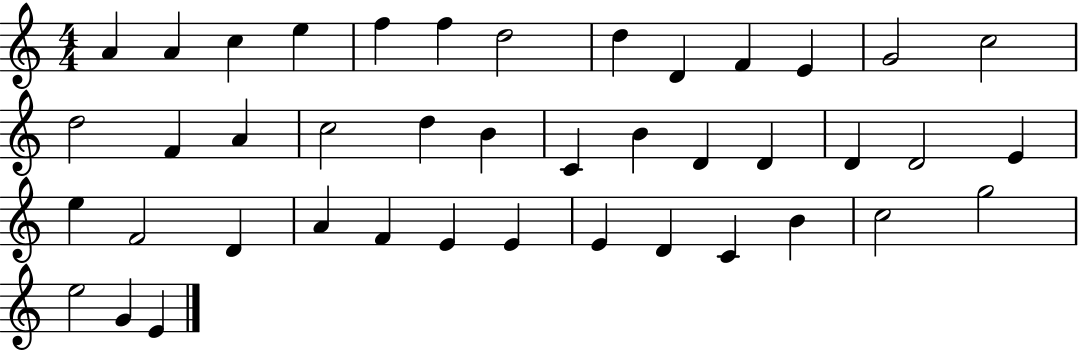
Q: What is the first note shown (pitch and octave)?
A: A4